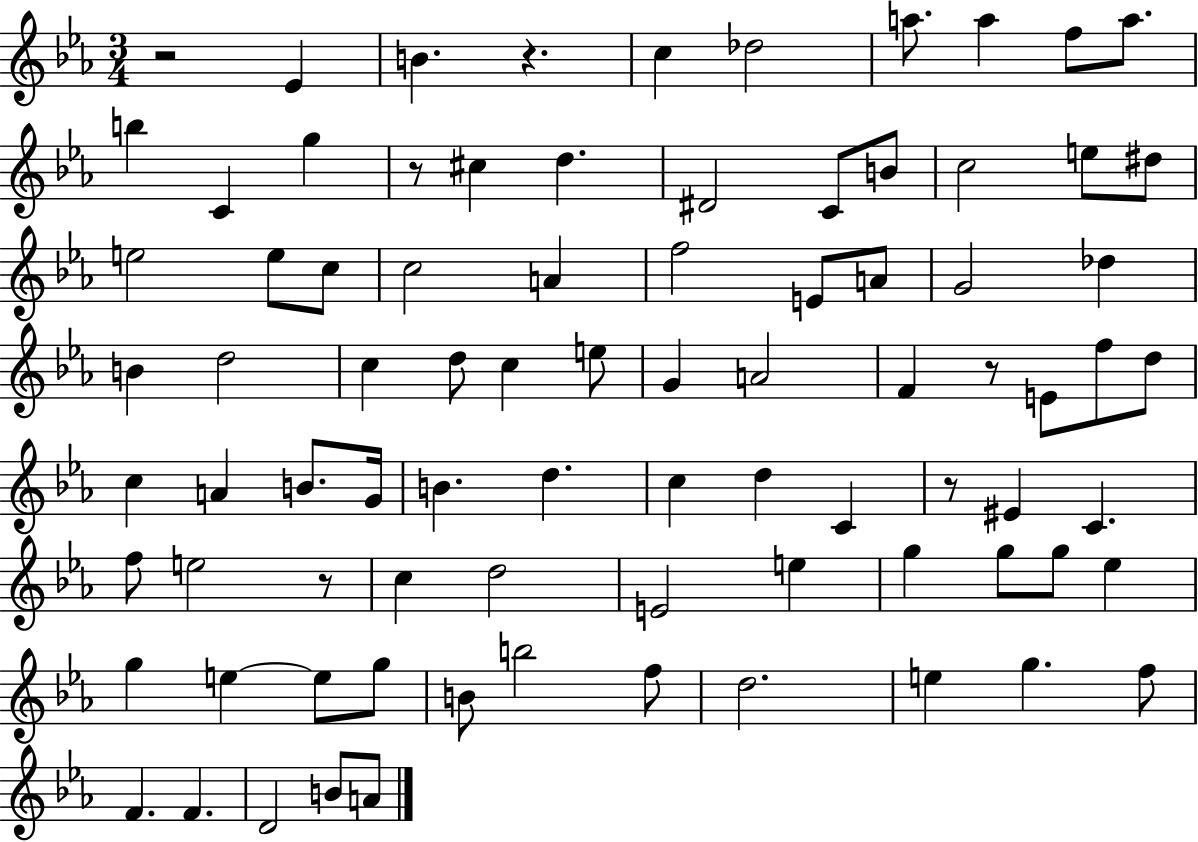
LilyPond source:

{
  \clef treble
  \numericTimeSignature
  \time 3/4
  \key ees \major
  r2 ees'4 | b'4. r4. | c''4 des''2 | a''8. a''4 f''8 a''8. | \break b''4 c'4 g''4 | r8 cis''4 d''4. | dis'2 c'8 b'8 | c''2 e''8 dis''8 | \break e''2 e''8 c''8 | c''2 a'4 | f''2 e'8 a'8 | g'2 des''4 | \break b'4 d''2 | c''4 d''8 c''4 e''8 | g'4 a'2 | f'4 r8 e'8 f''8 d''8 | \break c''4 a'4 b'8. g'16 | b'4. d''4. | c''4 d''4 c'4 | r8 eis'4 c'4. | \break f''8 e''2 r8 | c''4 d''2 | e'2 e''4 | g''4 g''8 g''8 ees''4 | \break g''4 e''4~ e''8 g''8 | b'8 b''2 f''8 | d''2. | e''4 g''4. f''8 | \break f'4. f'4. | d'2 b'8 a'8 | \bar "|."
}